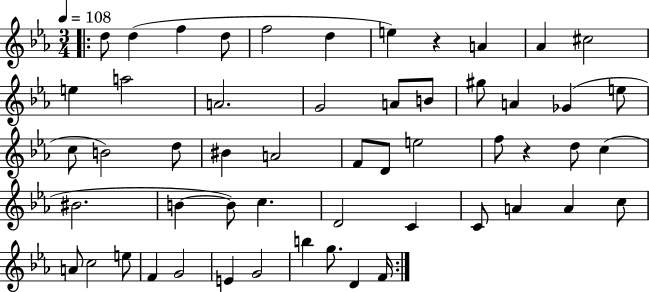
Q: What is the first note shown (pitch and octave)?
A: D5